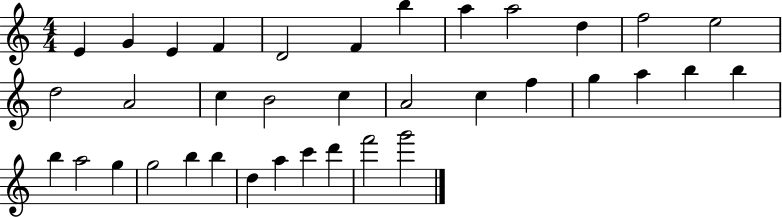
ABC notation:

X:1
T:
M:4/4
L:1/8
K:C
E2 G2 E2 F2 | D4 F2 b2 | a2 a4 d2 | f4 e4 |
d4 A4 | c2 B4 c2 | A4 c2 f2 | g2 a2 b2 b2 |
b2 a4 g2 | g4 b2 b2 | d2 a2 c'2 d'2 | f'4 g'4 |]